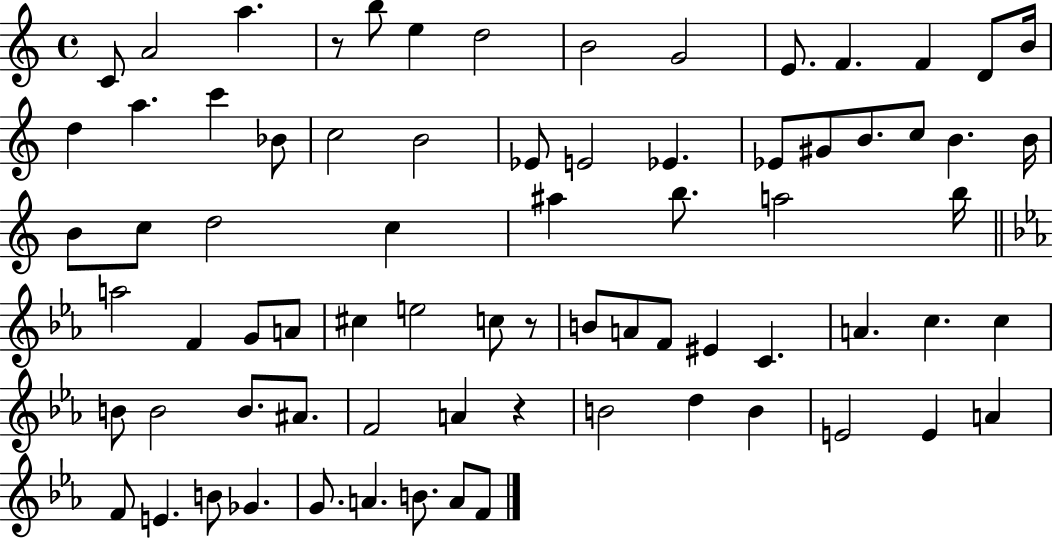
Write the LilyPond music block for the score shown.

{
  \clef treble
  \time 4/4
  \defaultTimeSignature
  \key c \major
  c'8 a'2 a''4. | r8 b''8 e''4 d''2 | b'2 g'2 | e'8. f'4. f'4 d'8 b'16 | \break d''4 a''4. c'''4 bes'8 | c''2 b'2 | ees'8 e'2 ees'4. | ees'8 gis'8 b'8. c''8 b'4. b'16 | \break b'8 c''8 d''2 c''4 | ais''4 b''8. a''2 b''16 | \bar "||" \break \key ees \major a''2 f'4 g'8 a'8 | cis''4 e''2 c''8 r8 | b'8 a'8 f'8 eis'4 c'4. | a'4. c''4. c''4 | \break b'8 b'2 b'8. ais'8. | f'2 a'4 r4 | b'2 d''4 b'4 | e'2 e'4 a'4 | \break f'8 e'4. b'8 ges'4. | g'8. a'4. b'8. a'8 f'8 | \bar "|."
}